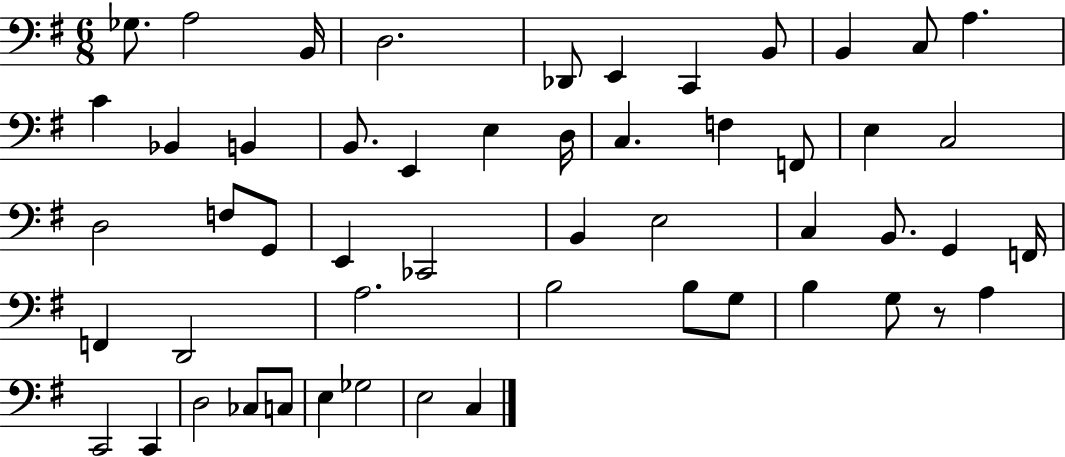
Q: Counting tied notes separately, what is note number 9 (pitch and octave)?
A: B2